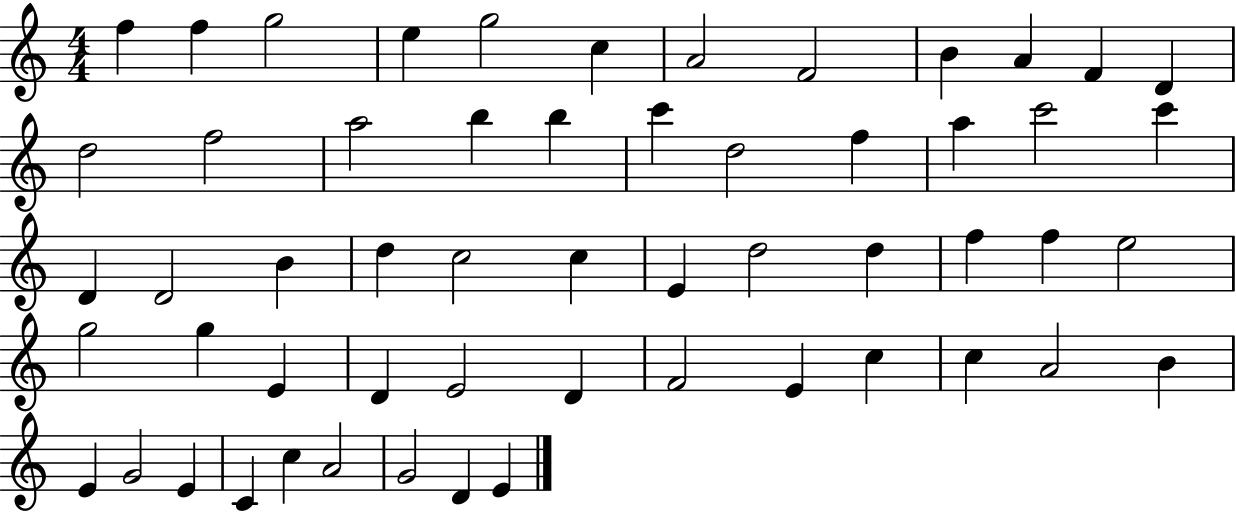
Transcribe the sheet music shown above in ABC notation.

X:1
T:
M:4/4
L:1/8
K:C
f2 f2 g4 | e2 g4 c2 | A4 F4 | B2 A2 F2 D2 |
d4 f4 | a4 b2 b2 | c'2 d4 f2 | a2 c'4 c'2 |
D2 D4 B2 | d2 c4 c2 | E2 d4 d2 | f2 f2 e4 |
g4 g2 E2 | D2 E4 D2 | F4 E2 c2 | c2 A4 B2 |
E2 G4 E2 | C2 c2 A4 | G4 D2 E2 |]